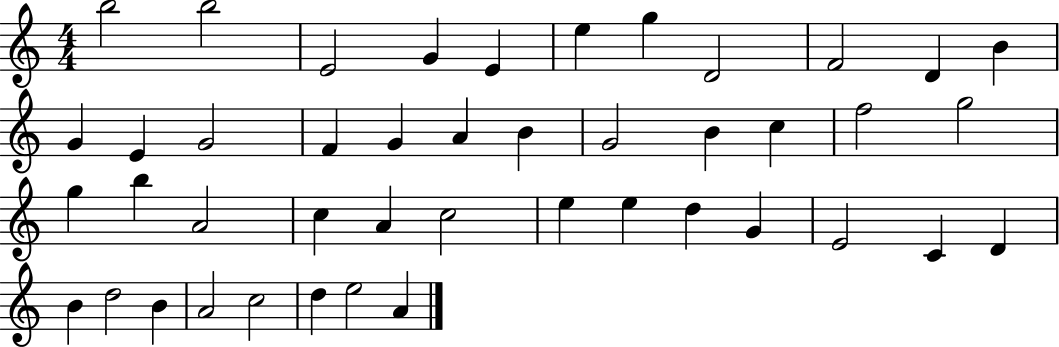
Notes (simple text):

B5/h B5/h E4/h G4/q E4/q E5/q G5/q D4/h F4/h D4/q B4/q G4/q E4/q G4/h F4/q G4/q A4/q B4/q G4/h B4/q C5/q F5/h G5/h G5/q B5/q A4/h C5/q A4/q C5/h E5/q E5/q D5/q G4/q E4/h C4/q D4/q B4/q D5/h B4/q A4/h C5/h D5/q E5/h A4/q